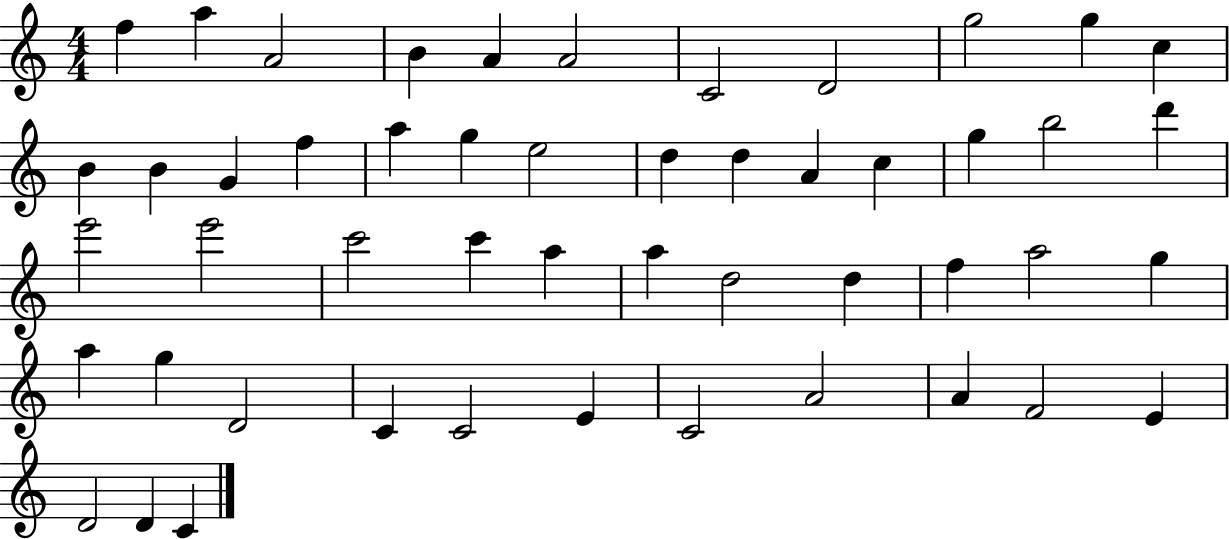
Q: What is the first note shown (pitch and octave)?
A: F5